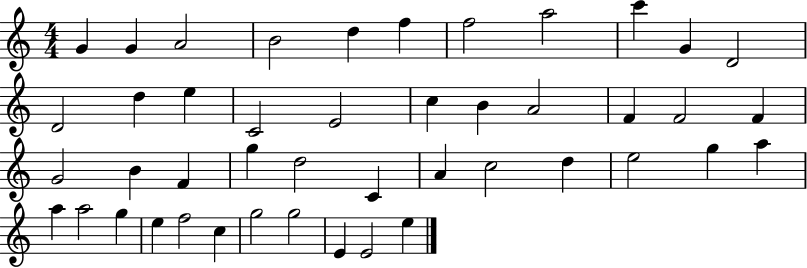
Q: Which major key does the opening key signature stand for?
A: C major